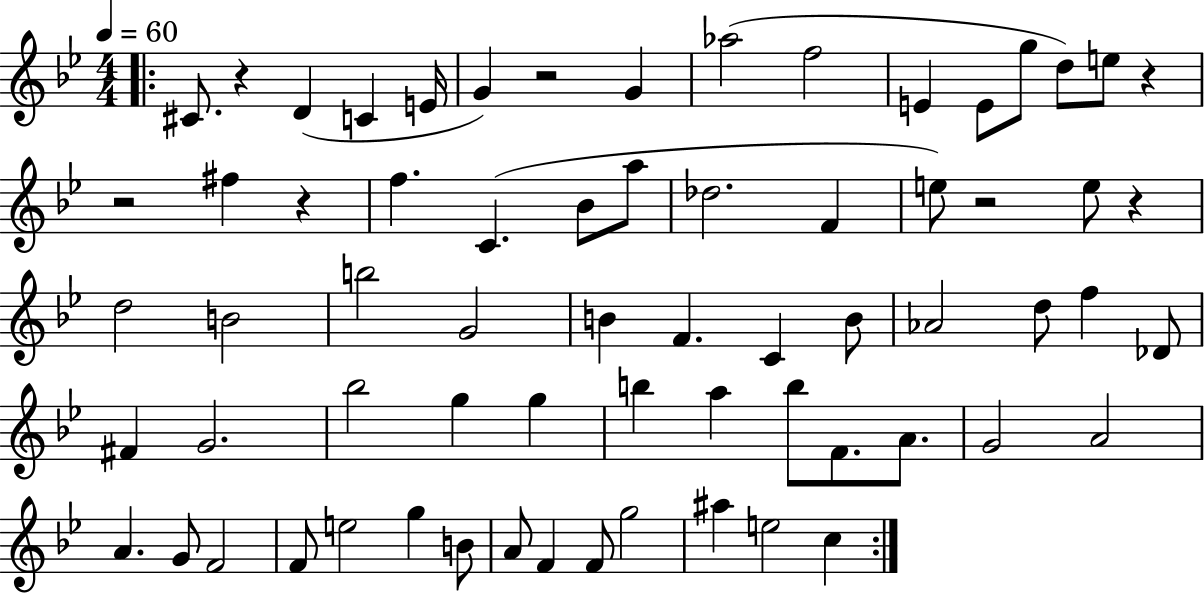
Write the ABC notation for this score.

X:1
T:
M:4/4
L:1/8
Q:1/4=60
K:Bb
|: ^C3/2 z2 (D2 =C2 =E/2 | G2) z4 G2 | (_a4 f4 | =E2 =E g d) =e z2 |
z4 ^f2 z2 | f3 (C3 B a | _d6 F2 | =e) z4 =e z2 |
d4 =B4 | =b4 G4 | =B2 F3 C2 =B | _A4 d f2 _D |
^F2 G6 | b4 g2 g2 | =b2 a2 =b F3/2 A3/2 | G4 A4 |
A3 G F4 | F =e4 g2 =B | A F2 F g4 | ^a2 =e4 c2 :|